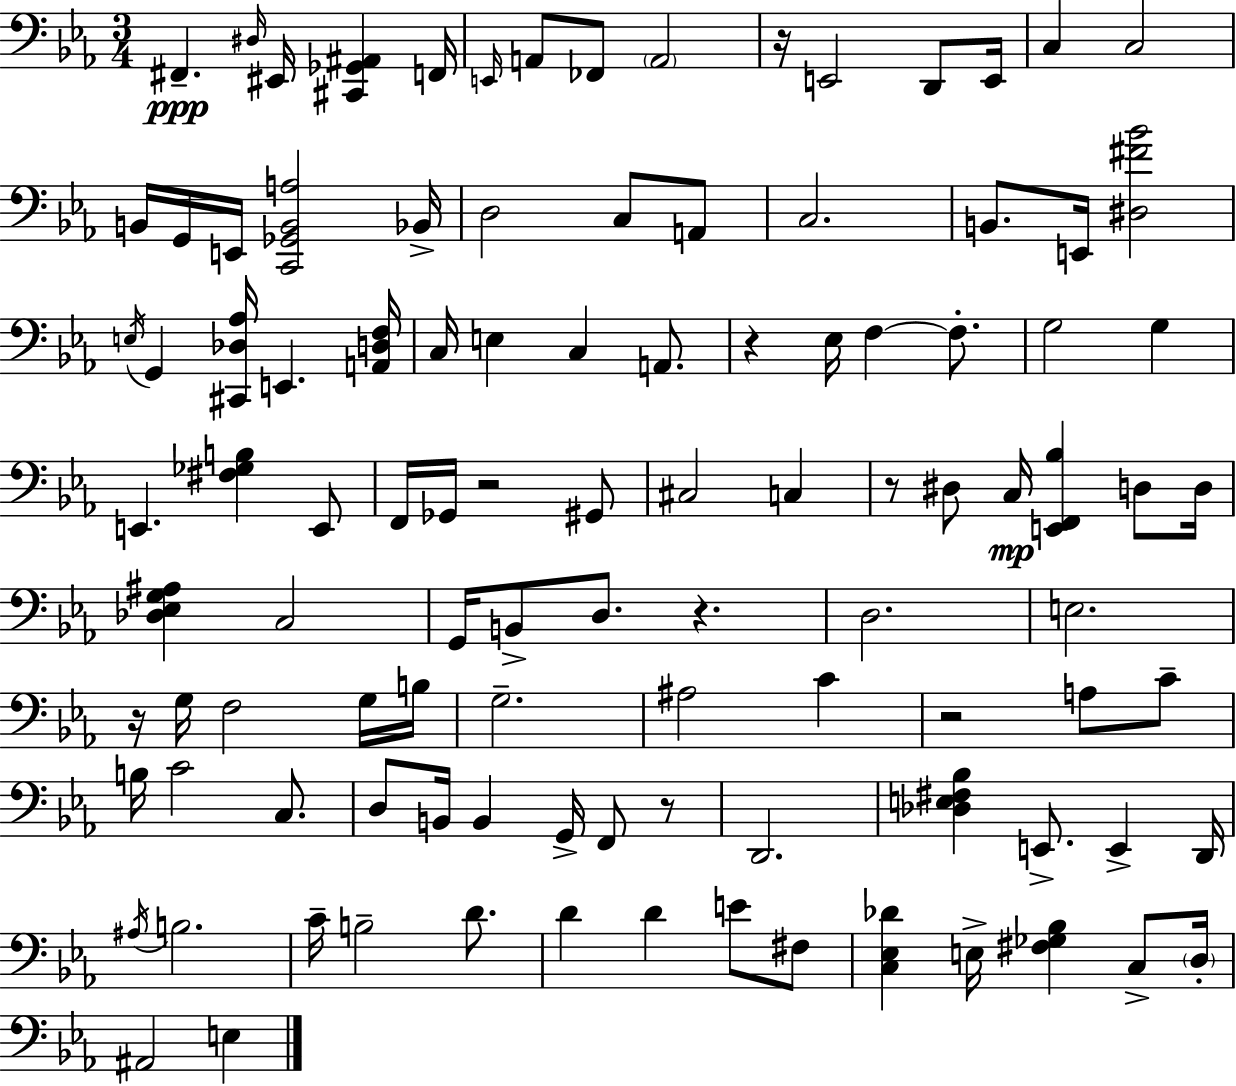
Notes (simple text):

F#2/q. {D#3/s} E#2/s [C#2,Gb2,A#2]/q F2/s {E2/s} A2/e Fb2/e A2/h R/s E2/h D2/e E2/s C3/q C3/h B2/s G2/s E2/s [C2,Gb2,B2,A3]/h Bb2/s D3/h C3/e A2/e C3/h. B2/e. E2/s [D#3,F#4,Bb4]/h {E3/s} G2/q [C#2,Db3,Ab3]/s E2/q. [A2,D3,F3]/s C3/s E3/q C3/q A2/e. R/q Eb3/s F3/q F3/e. G3/h G3/q E2/q. [F#3,Gb3,B3]/q E2/e F2/s Gb2/s R/h G#2/e C#3/h C3/q R/e D#3/e C3/s [E2,F2,Bb3]/q D3/e D3/s [Db3,Eb3,G3,A#3]/q C3/h G2/s B2/e D3/e. R/q. D3/h. E3/h. R/s G3/s F3/h G3/s B3/s G3/h. A#3/h C4/q R/h A3/e C4/e B3/s C4/h C3/e. D3/e B2/s B2/q G2/s F2/e R/e D2/h. [Db3,E3,F#3,Bb3]/q E2/e. E2/q D2/s {A#3/s} B3/h. C4/s B3/h D4/e. D4/q D4/q E4/e F#3/e [C3,Eb3,Db4]/q E3/s [F#3,Gb3,Bb3]/q C3/e D3/s A#2/h E3/q